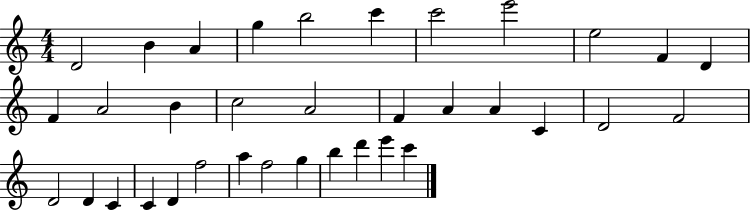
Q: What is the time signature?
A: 4/4